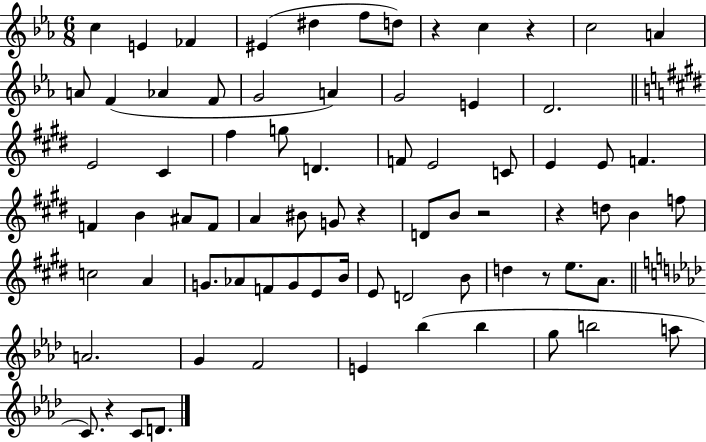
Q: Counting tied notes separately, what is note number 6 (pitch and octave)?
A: F5